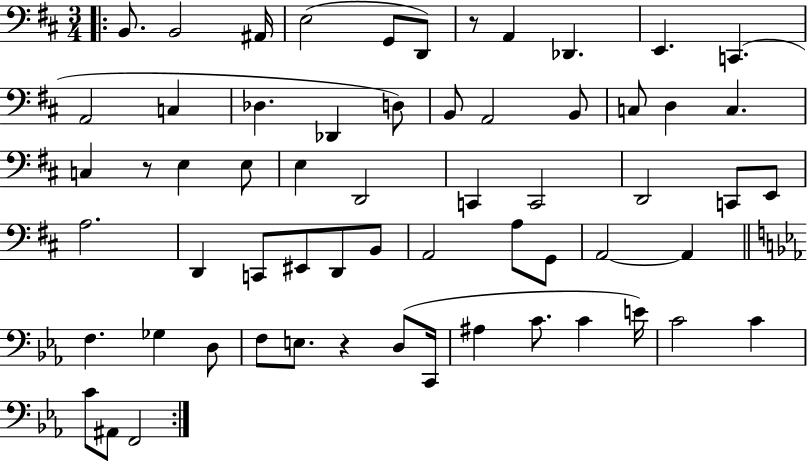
{
  \clef bass
  \numericTimeSignature
  \time 3/4
  \key d \major
  \repeat volta 2 { \bar ".|:" b,8. b,2 ais,16 | e2( g,8 d,8) | r8 a,4 des,4. | e,4. c,4.( | \break a,2 c4 | des4. des,4 d8) | b,8 a,2 b,8 | c8 d4 c4. | \break c4 r8 e4 e8 | e4 d,2 | c,4 c,2 | d,2 c,8 e,8 | \break a2. | d,4 c,8 eis,8 d,8 b,8 | a,2 a8 g,8 | a,2~ a,4 | \break \bar "||" \break \key ees \major f4. ges4 d8 | f8 e8. r4 d8( c,16 | ais4 c'8. c'4 e'16) | c'2 c'4 | \break c'8 ais,8 f,2 | }
}